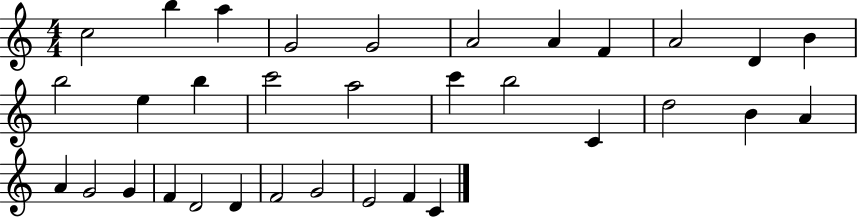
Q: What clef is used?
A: treble